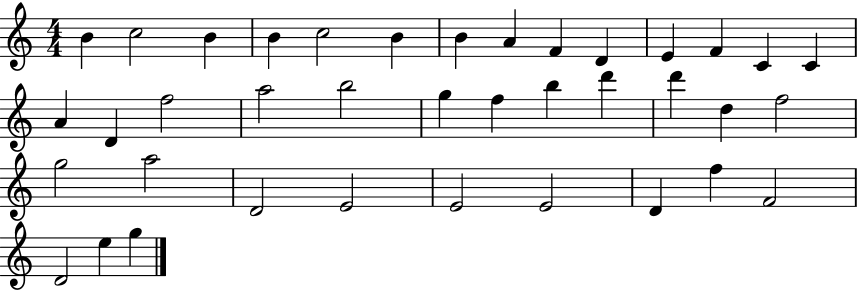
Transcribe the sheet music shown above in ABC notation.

X:1
T:
M:4/4
L:1/8
K:C
B2 c4 B2 | B2 c4 B2 | B2 A2 F2 D2 | E2 F2 C2 C2 |
A2 D2 f4 | a4 b4 | g2 f2 b2 d'2 | d'2 d2 f4 |
g4 a4 | D4 E4 | E4 E4 | D2 f2 F4 |
D4 e2 g2 |]